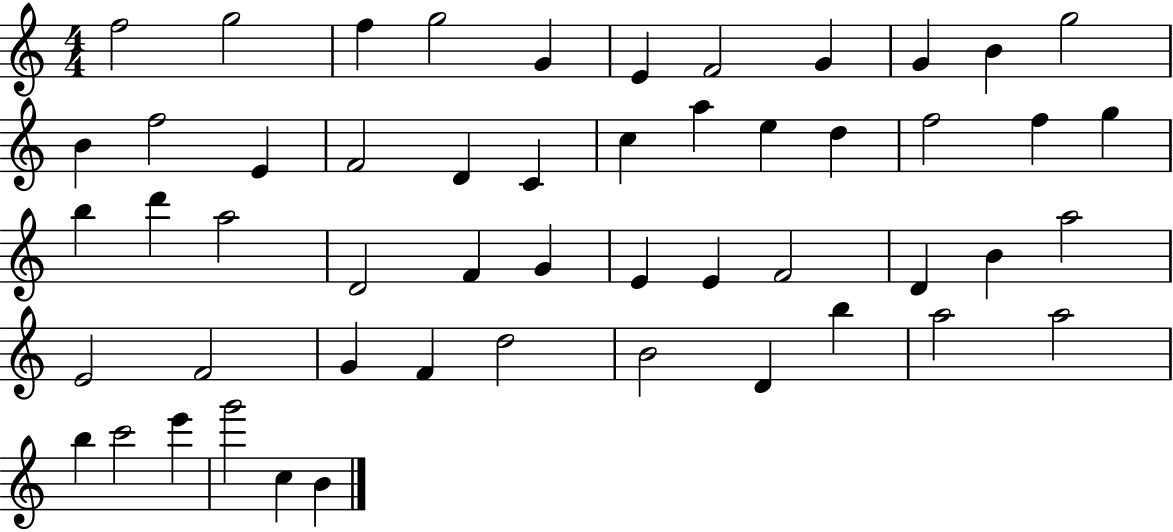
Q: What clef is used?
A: treble